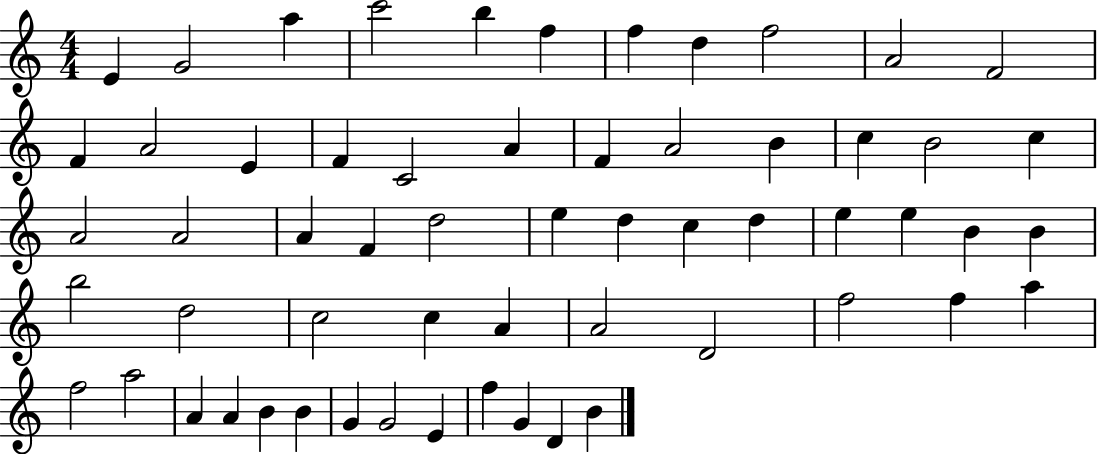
X:1
T:
M:4/4
L:1/8
K:C
E2 G4 a2 | c'4 b2 f2 | f2 d2 f4 | A4 F4 |
F2 A4 E2 | F2 C4 A2 | F2 A4 B2 | c2 B4 c2 |
A4 A4 | A2 F2 d4 | e2 d2 c2 d2 | e2 e2 B2 B2 |
b4 d4 | c4 c2 A2 | A4 D4 | f4 f2 a2 |
f4 a4 | A2 A2 B2 B2 | G2 G4 E2 | f2 G2 D2 B2 |]